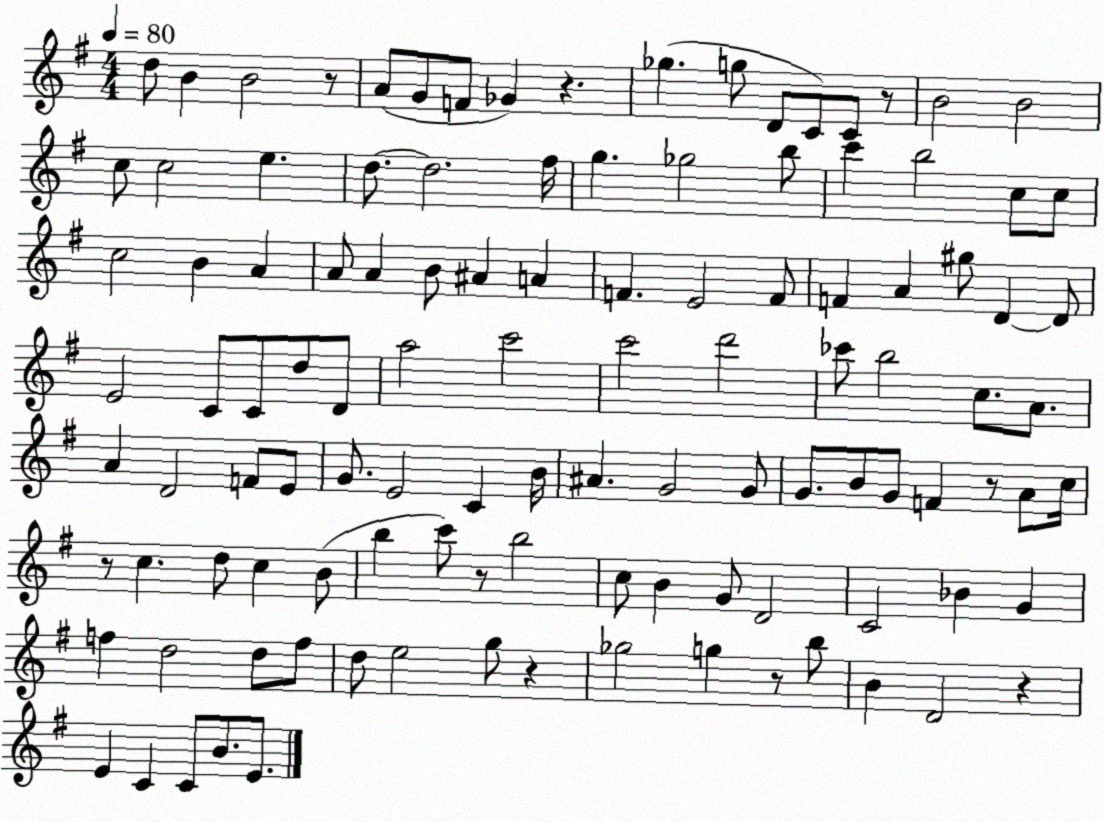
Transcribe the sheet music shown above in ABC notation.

X:1
T:
M:4/4
L:1/8
Q:1/4=80
K:G
d B2 B4 z | (A G =F _G2) z3 | (_g3 =g D C) C z | B4 B4 |
c c4 e3 | d3/2- d6 f/2 | g3 _g4 b | c'2 b4 c c |
c4 B2 A2 | A A2 B ^A2 =A2 | =F3 E4 =F | =F2 A2 ^g D2- D |
E4 C C d D | a4 c'4 | c'4 d'4 | _c' b4 =c3/2 A3/2 |
A2 D4 =F E | G3/2 E4 C2 B/2 | ^A3 G4 G | G3/2 B G =F2 z A c/2 |
z c3 d c2 (B | b2 c') z b4 | c B2 G D4 | C4 _B2 G2 |
=f2 d4 d =f | d e4 g z2 | _g4 =g2 z b | B2 D4 z2 |
E2 C2 C B3/2 E3/2 |]